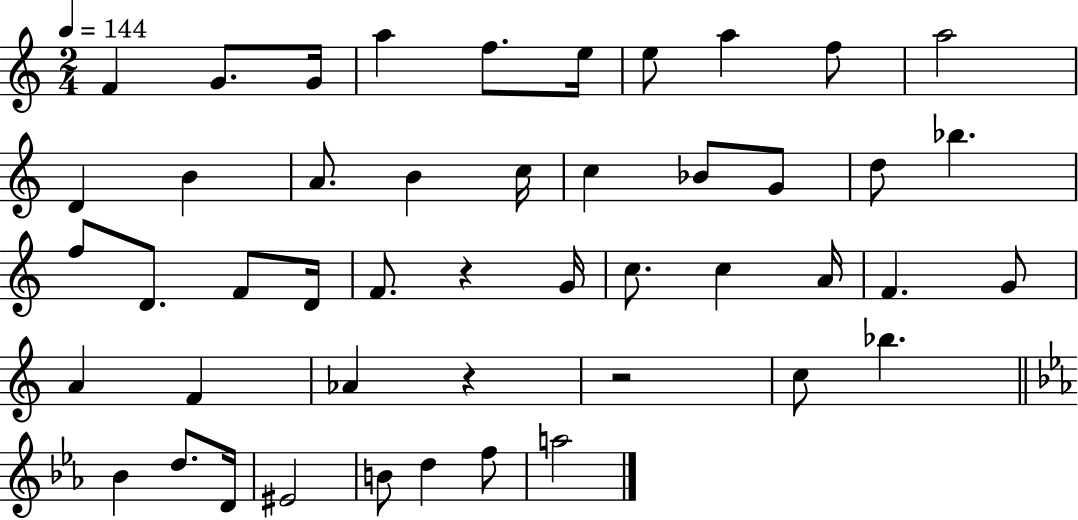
{
  \clef treble
  \numericTimeSignature
  \time 2/4
  \key c \major
  \tempo 4 = 144
  f'4 g'8. g'16 | a''4 f''8. e''16 | e''8 a''4 f''8 | a''2 | \break d'4 b'4 | a'8. b'4 c''16 | c''4 bes'8 g'8 | d''8 bes''4. | \break f''8 d'8. f'8 d'16 | f'8. r4 g'16 | c''8. c''4 a'16 | f'4. g'8 | \break a'4 f'4 | aes'4 r4 | r2 | c''8 bes''4. | \break \bar "||" \break \key ees \major bes'4 d''8. d'16 | eis'2 | b'8 d''4 f''8 | a''2 | \break \bar "|."
}